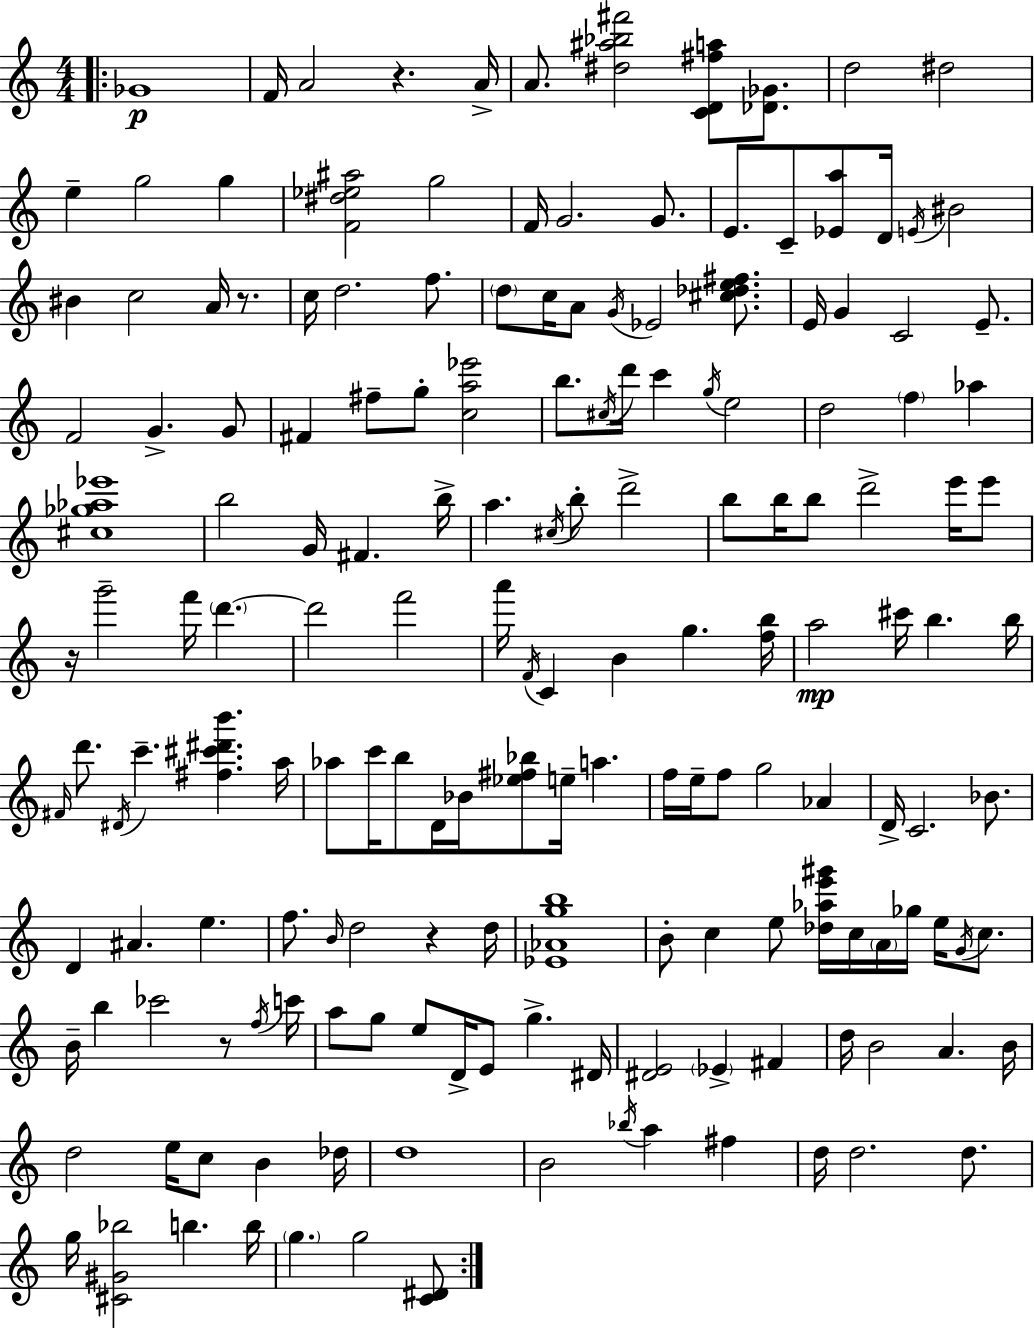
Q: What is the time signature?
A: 4/4